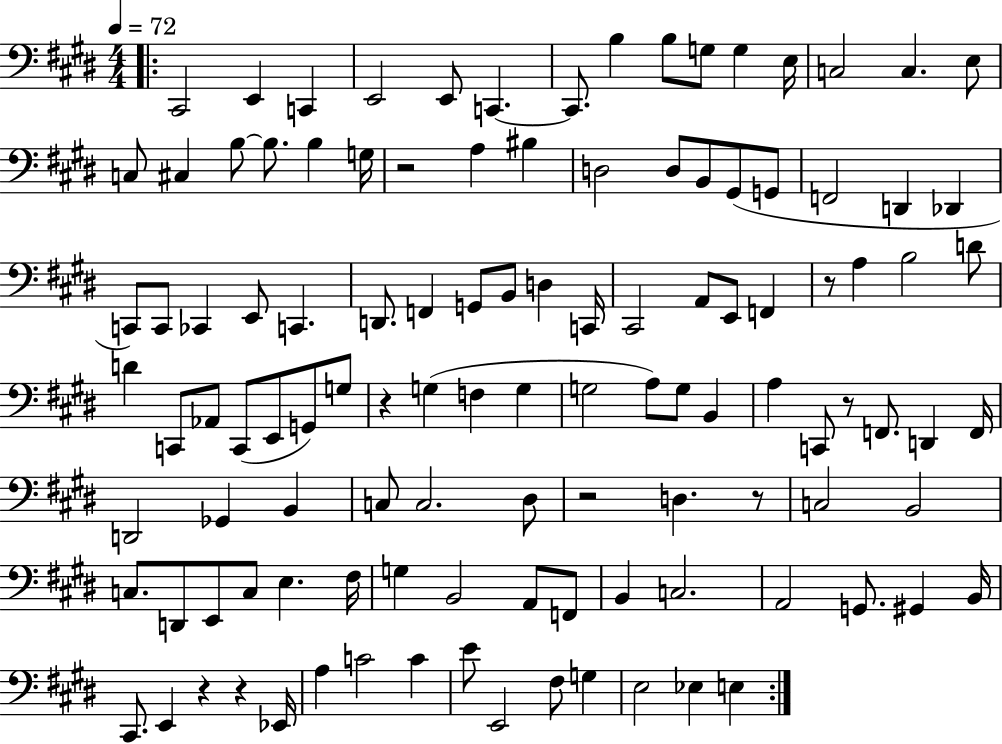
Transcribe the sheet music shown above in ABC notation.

X:1
T:
M:4/4
L:1/8
Q:1/4=72
K:E clef=bass
|: C,,4 E,,2 =C,,2 | E,,4 E,, =C,,3- | =C,,3/2 B,2 B, =G, =G,2 E,/2 | =C,4 =C,3 E, |
=C, ^C,2 B,- B,3/2 B,2 =G,/2 | z4 A,2 ^B,2 | =D,4 =D, B,, (G,, =G,, | =F,,4 =D,,2 _D,,2 |
=C,,) =C,, _C,,2 E,, =C,,3 | =D,,3/2 =F,,2 =G,, B,, =D,2 =C,,/2 | C,,4 A,, E,, =F,,2 | z A,2 B,4 =D |
=D2 =C,, _A,, (=C,, E,, =G,,) =G, | z2 (=G,2 =F,2 =G,2 | =G,4 A,) =G, B,,2 | A,2 =C,, z =F,,3/2 =D,,2 =F,,/2 |
=D,,4 _G,,2 B,,2 | =C, =C,6 D, | z4 =D,3 z | =C,4 B,,4 |
=C,3/2 =D,, E,, =C, E,3 F,/2 | =G,2 B,,4 A,, =F,, | B,,2 =C,6 | A,,4 =G,,3/2 ^G,,2 B,,/2 |
C,,3/2 E,,2 z2 z2 _E,,/2 | A,2 =C4 =C2 | E E,,4 F, =G,2 | E,4 _E,2 =E,2 :|